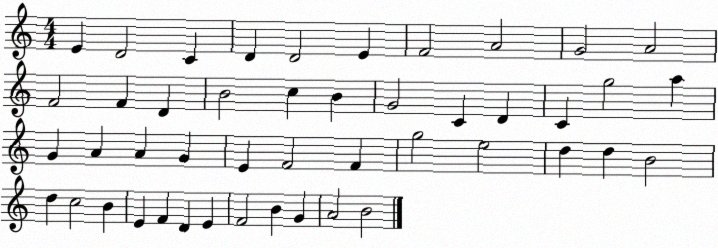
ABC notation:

X:1
T:
M:4/4
L:1/8
K:C
E2 D4 C2 | D2 D4 E2 | F4 A4 | G4 A4 |
F4 F2 D2 | B4 c2 B2 | G4 C2 D2 | C2 g4 a2 |
G2 A2 A2 G2 | E2 F4 F2 | g4 e4 | d2 d2 B4 |
d2 c4 B2 | E2 F2 D2 E2 | F4 B2 G2 | A4 B4 |]